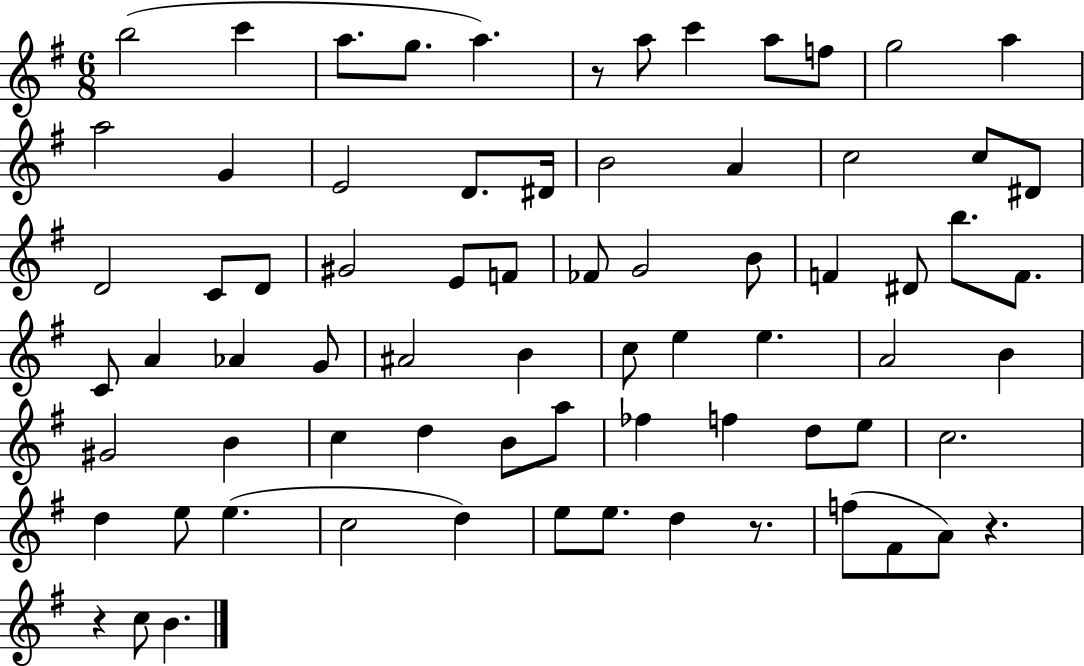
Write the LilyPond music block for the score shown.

{
  \clef treble
  \numericTimeSignature
  \time 6/8
  \key g \major
  b''2( c'''4 | a''8. g''8. a''4.) | r8 a''8 c'''4 a''8 f''8 | g''2 a''4 | \break a''2 g'4 | e'2 d'8. dis'16 | b'2 a'4 | c''2 c''8 dis'8 | \break d'2 c'8 d'8 | gis'2 e'8 f'8 | fes'8 g'2 b'8 | f'4 dis'8 b''8. f'8. | \break c'8 a'4 aes'4 g'8 | ais'2 b'4 | c''8 e''4 e''4. | a'2 b'4 | \break gis'2 b'4 | c''4 d''4 b'8 a''8 | fes''4 f''4 d''8 e''8 | c''2. | \break d''4 e''8 e''4.( | c''2 d''4) | e''8 e''8. d''4 r8. | f''8( fis'8 a'8) r4. | \break r4 c''8 b'4. | \bar "|."
}